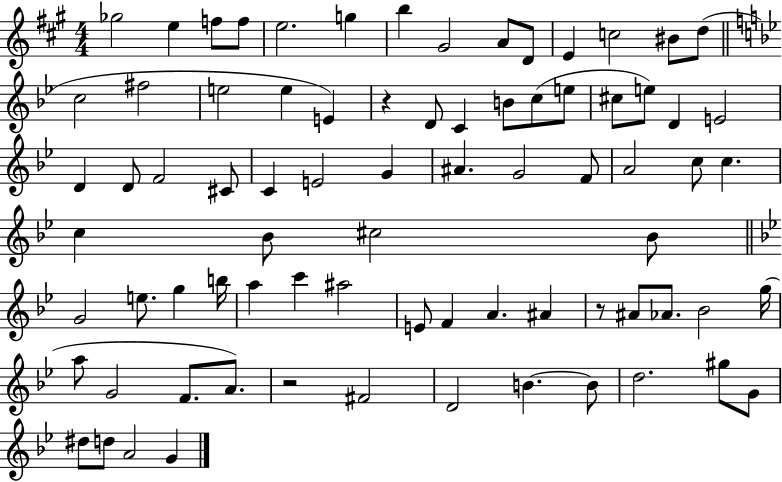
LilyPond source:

{
  \clef treble
  \numericTimeSignature
  \time 4/4
  \key a \major
  ges''2 e''4 f''8 f''8 | e''2. g''4 | b''4 gis'2 a'8 d'8 | e'4 c''2 bis'8 d''8( | \break \bar "||" \break \key bes \major c''2 fis''2 | e''2 e''4 e'4) | r4 d'8 c'4 b'8 c''8( e''8 | cis''8 e''8) d'4 e'2 | \break d'4 d'8 f'2 cis'8 | c'4 e'2 g'4 | ais'4. g'2 f'8 | a'2 c''8 c''4. | \break c''4 bes'8 cis''2 bes'8 | \bar "||" \break \key g \minor g'2 e''8. g''4 b''16 | a''4 c'''4 ais''2 | e'8 f'4 a'4. ais'4 | r8 ais'8 aes'8. bes'2 g''16( | \break a''8 g'2 f'8. a'8.) | r2 fis'2 | d'2 b'4.~ b'8 | d''2. gis''8 g'8 | \break dis''8 d''8 a'2 g'4 | \bar "|."
}